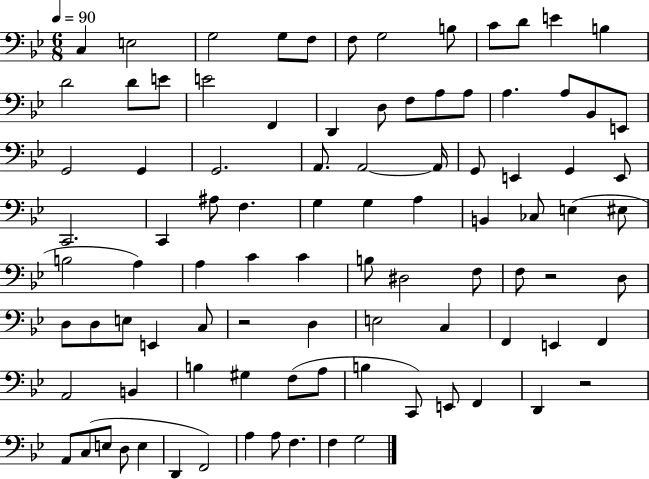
{
  \clef bass
  \numericTimeSignature
  \time 6/8
  \key bes \major
  \tempo 4 = 90
  c4 e2 | g2 g8 f8 | f8 g2 b8 | c'8 d'8 e'4 b4 | \break d'2 d'8 e'8 | e'2 f,4 | d,4 d8 f8 a8 a8 | a4. a8 bes,8 e,8 | \break g,2 g,4 | g,2. | a,8. a,2~ a,16 | g,8 e,4 g,4 e,8 | \break c,2. | c,4 ais8 f4. | g4 g4 a4 | b,4 ces8 e4( eis8 | \break b2 a4) | a4 c'4 c'4 | b8 dis2 f8 | f8 r2 d8 | \break d8 d8 e8 e,4 c8 | r2 d4 | e2 c4 | f,4 e,4 f,4 | \break a,2 b,4 | b4 gis4 f8( a8 | b4 c,8) e,8 f,4 | d,4 r2 | \break a,8 c8( e8 d8 e4 | d,4 f,2) | a4 a8 f4. | f4 g2 | \break \bar "|."
}